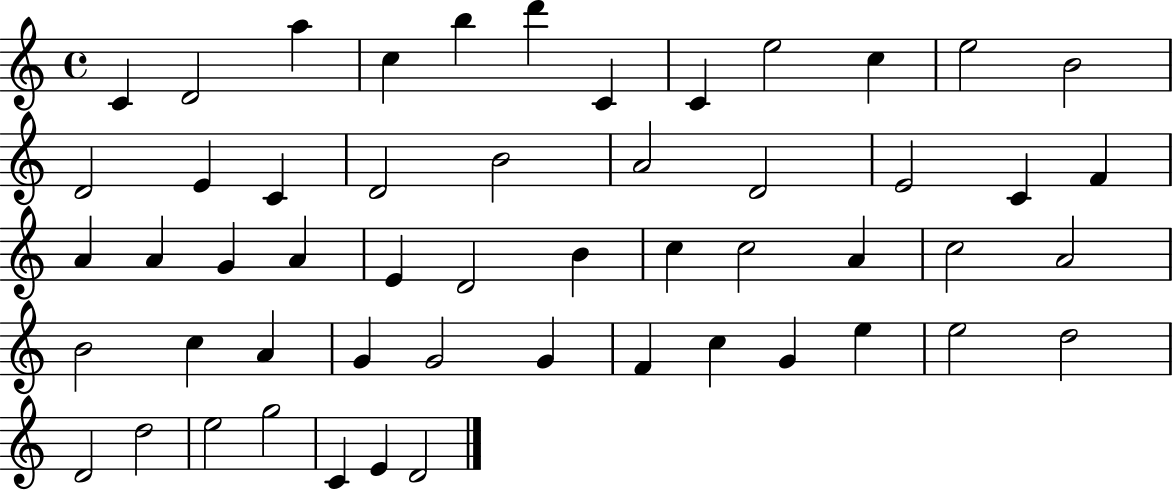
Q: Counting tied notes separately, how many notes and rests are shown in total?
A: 53